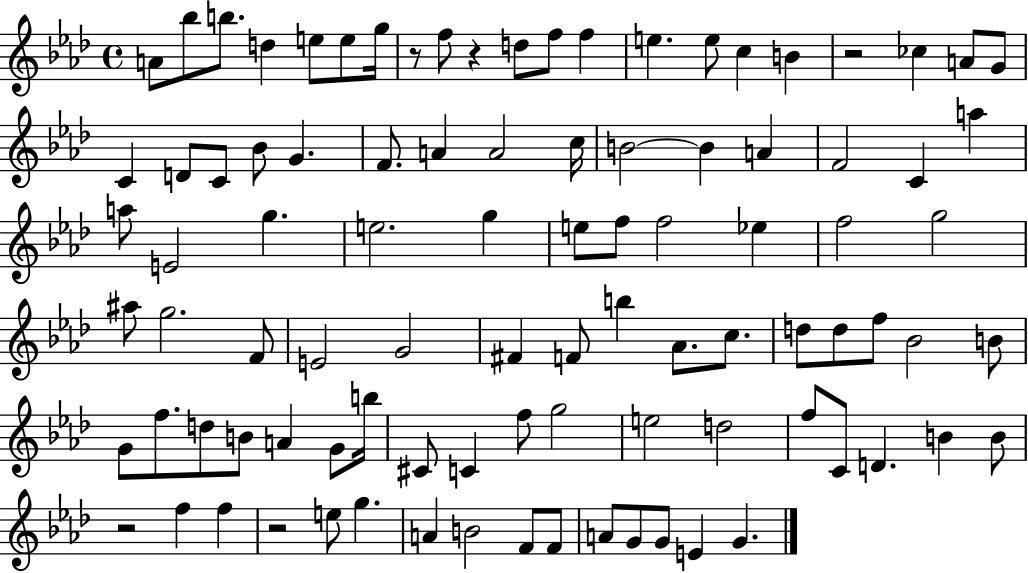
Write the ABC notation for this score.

X:1
T:
M:C
L:1/8
K:Ab
=A b =b3/2 =d2 =e =e g/2 | z f z2 =d f f2 | =e3 =e c2 =B2 | z4 _c2 =A G |
C2 =D C B G3 | F3/2 =A2 =A4 c/2 | =B4- =B2 =A2 | F4 C2 =a2 |
=a =E4 g3 | =e6 g2 | =e f f4 _e2 | f4 g4 |
^a g6 F | =E4 G4 | ^F2 =F =b2 A3/2 c3/2 | =d =d f B4 =B |
G f3/2 =d =B =A2 G =b/2 | ^C =C2 f g4 | =e4 =d4 | f C =D3 =B2 =B |
z4 f2 f2 | z4 =e g3 | =A2 =B4 F F | =A G G =E2 G3 |]